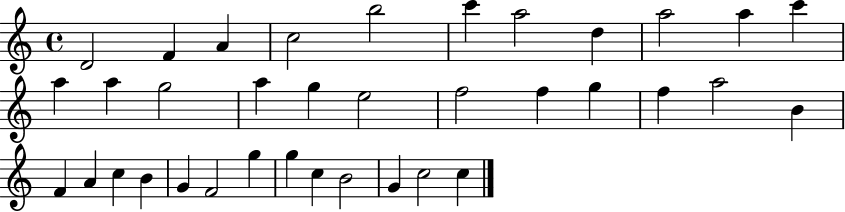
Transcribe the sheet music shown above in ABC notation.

X:1
T:
M:C
L:1/8
K:C
D4 F2 A2 | c4 b4 | c'2 a4 d2 | a4 a2 c'2 |
a2 a2 g4 | a2 g2 e4 | f4 f2 g2 | f2 a4 B2 |
F2 A2 c2 B2 | G2 F4 g2 | g2 c2 B4 | G2 c4 c2 |]